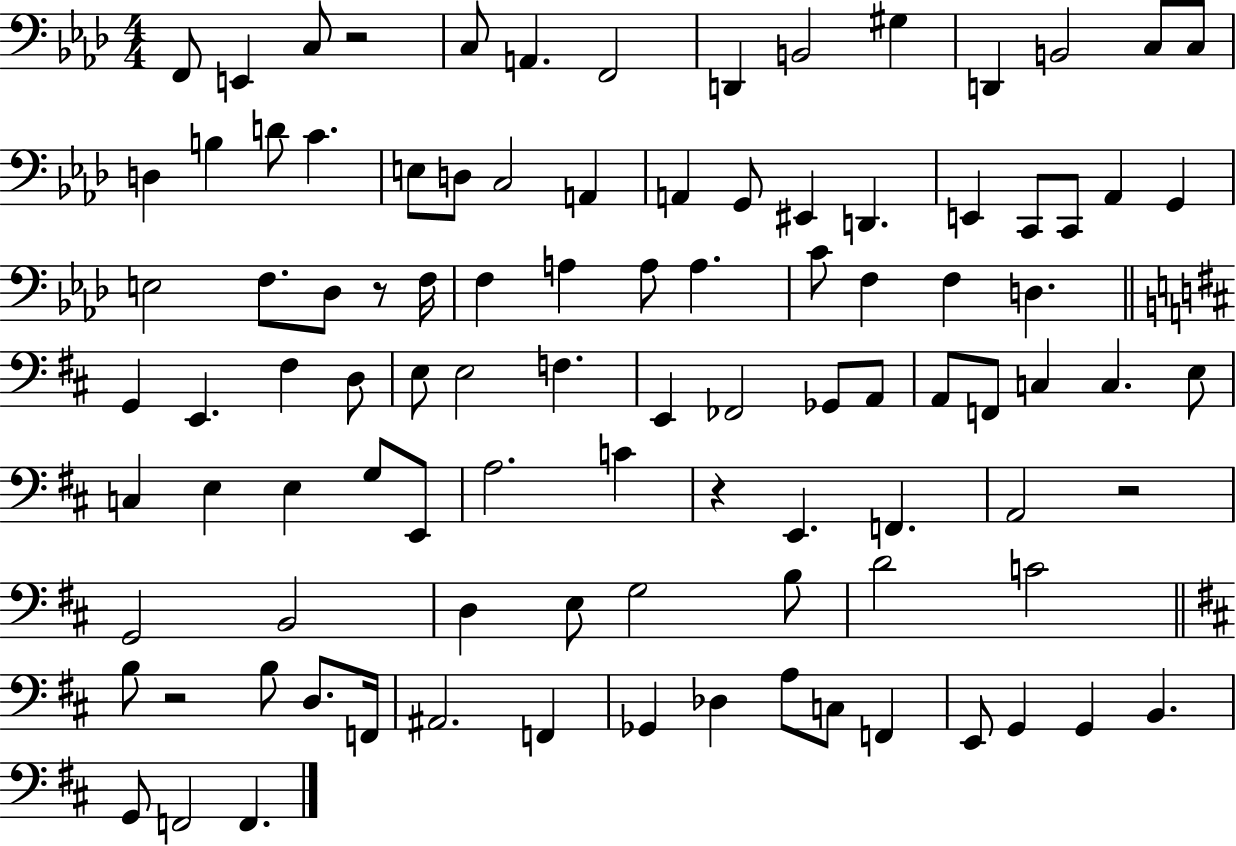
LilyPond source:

{
  \clef bass
  \numericTimeSignature
  \time 4/4
  \key aes \major
  f,8 e,4 c8 r2 | c8 a,4. f,2 | d,4 b,2 gis4 | d,4 b,2 c8 c8 | \break d4 b4 d'8 c'4. | e8 d8 c2 a,4 | a,4 g,8 eis,4 d,4. | e,4 c,8 c,8 aes,4 g,4 | \break e2 f8. des8 r8 f16 | f4 a4 a8 a4. | c'8 f4 f4 d4. | \bar "||" \break \key d \major g,4 e,4. fis4 d8 | e8 e2 f4. | e,4 fes,2 ges,8 a,8 | a,8 f,8 c4 c4. e8 | \break c4 e4 e4 g8 e,8 | a2. c'4 | r4 e,4. f,4. | a,2 r2 | \break g,2 b,2 | d4 e8 g2 b8 | d'2 c'2 | \bar "||" \break \key d \major b8 r2 b8 d8. f,16 | ais,2. f,4 | ges,4 des4 a8 c8 f,4 | e,8 g,4 g,4 b,4. | \break g,8 f,2 f,4. | \bar "|."
}